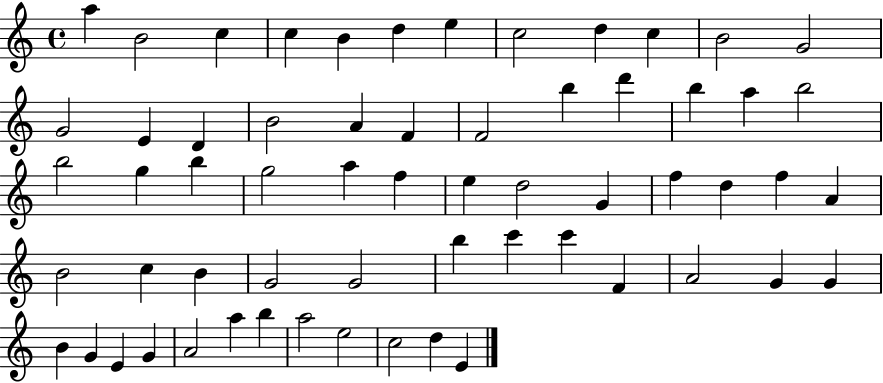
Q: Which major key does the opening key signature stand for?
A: C major